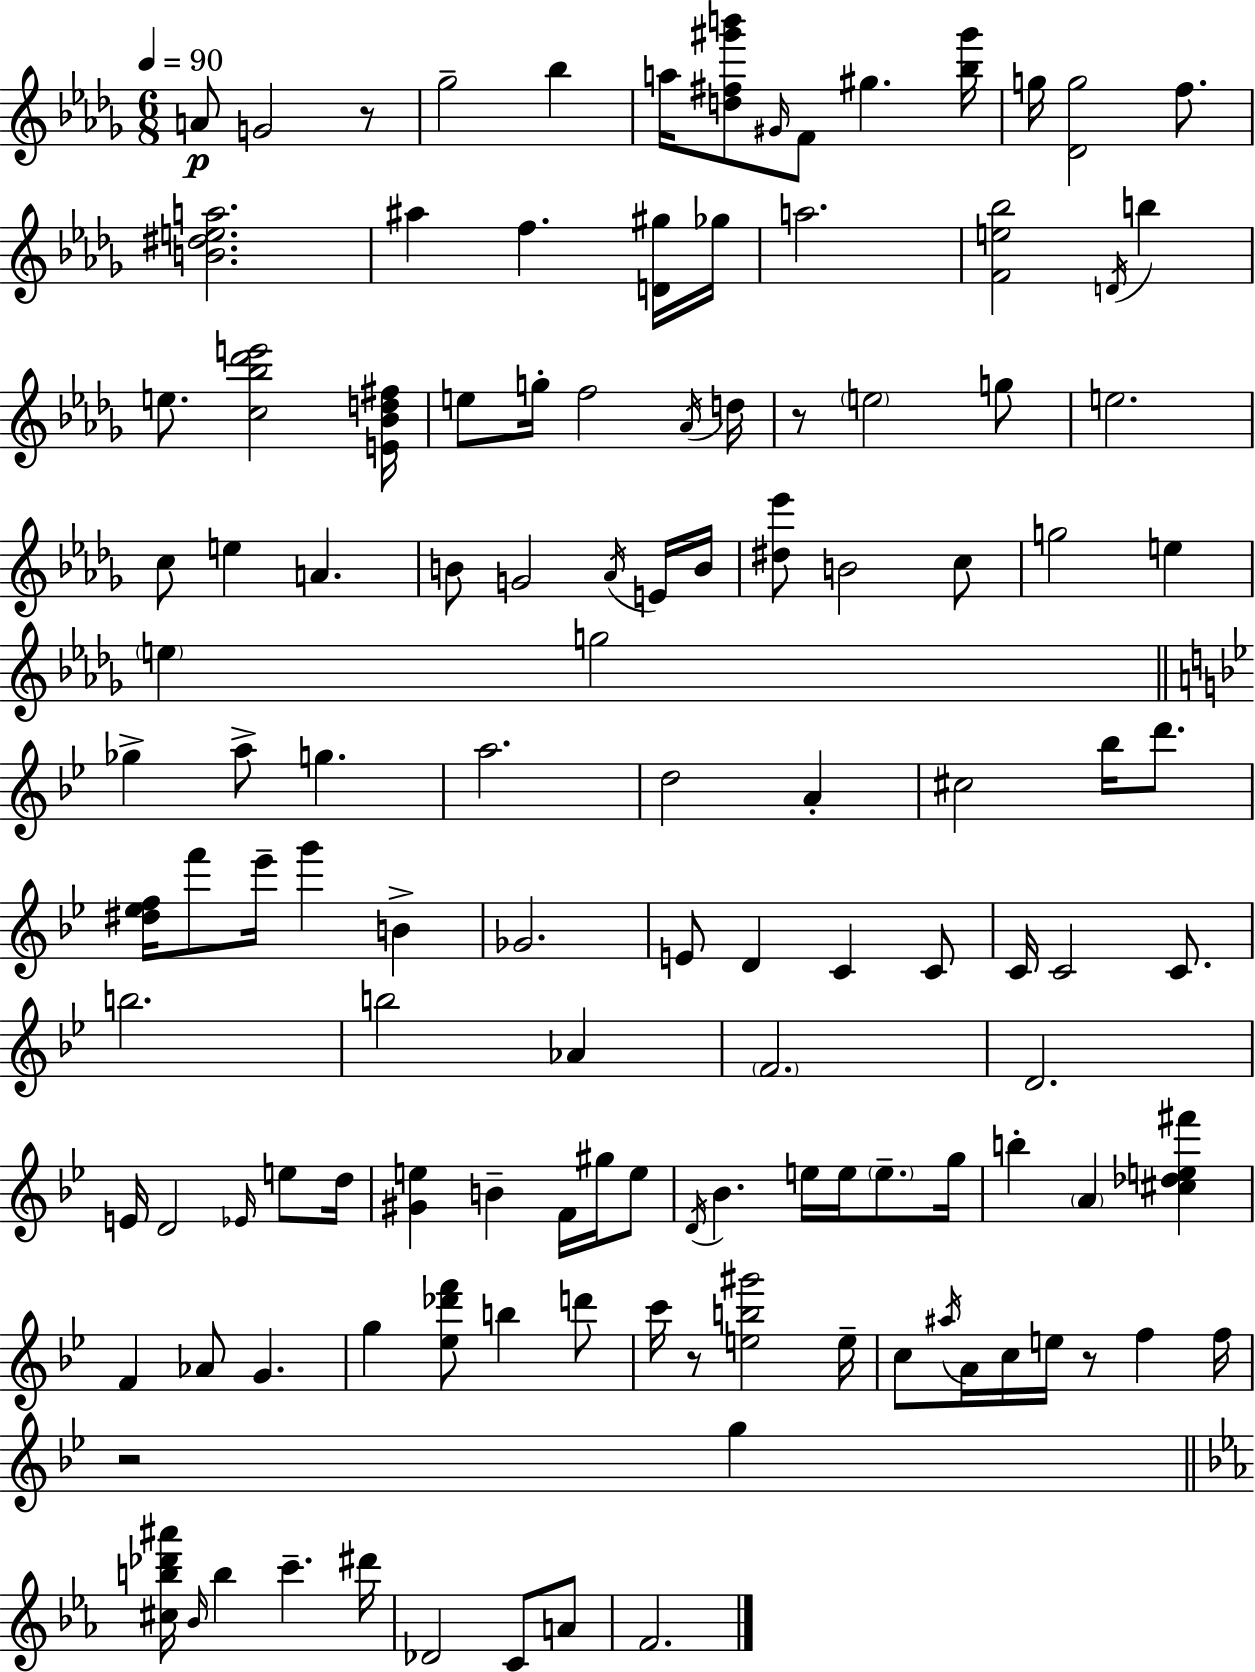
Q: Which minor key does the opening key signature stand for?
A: Bb minor